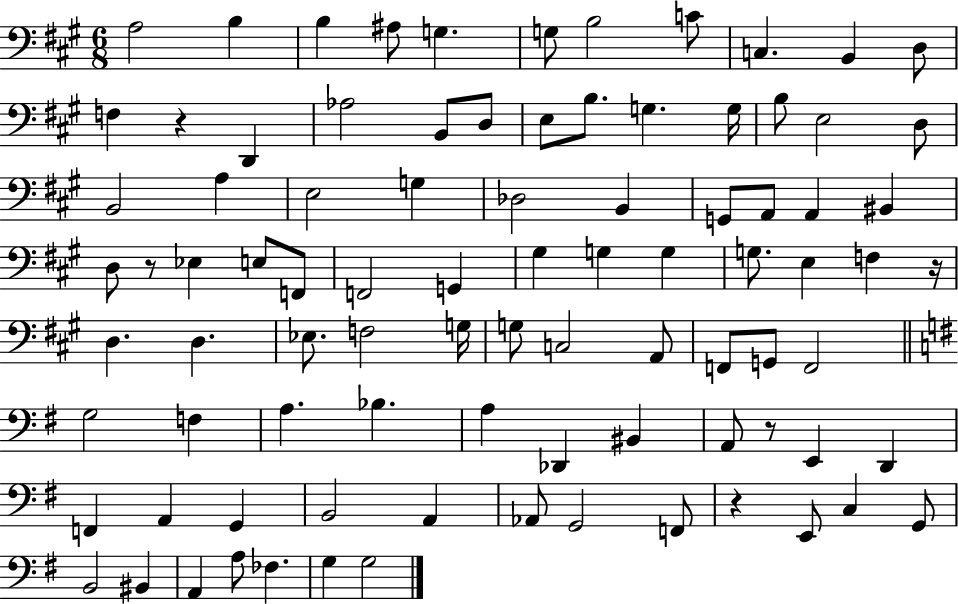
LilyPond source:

{
  \clef bass
  \numericTimeSignature
  \time 6/8
  \key a \major
  a2 b4 | b4 ais8 g4. | g8 b2 c'8 | c4. b,4 d8 | \break f4 r4 d,4 | aes2 b,8 d8 | e8 b8. g4. g16 | b8 e2 d8 | \break b,2 a4 | e2 g4 | des2 b,4 | g,8 a,8 a,4 bis,4 | \break d8 r8 ees4 e8 f,8 | f,2 g,4 | gis4 g4 g4 | g8. e4 f4 r16 | \break d4. d4. | ees8. f2 g16 | g8 c2 a,8 | f,8 g,8 f,2 | \break \bar "||" \break \key g \major g2 f4 | a4. bes4. | a4 des,4 bis,4 | a,8 r8 e,4 d,4 | \break f,4 a,4 g,4 | b,2 a,4 | aes,8 g,2 f,8 | r4 e,8 c4 g,8 | \break b,2 bis,4 | a,4 a8 fes4. | g4 g2 | \bar "|."
}